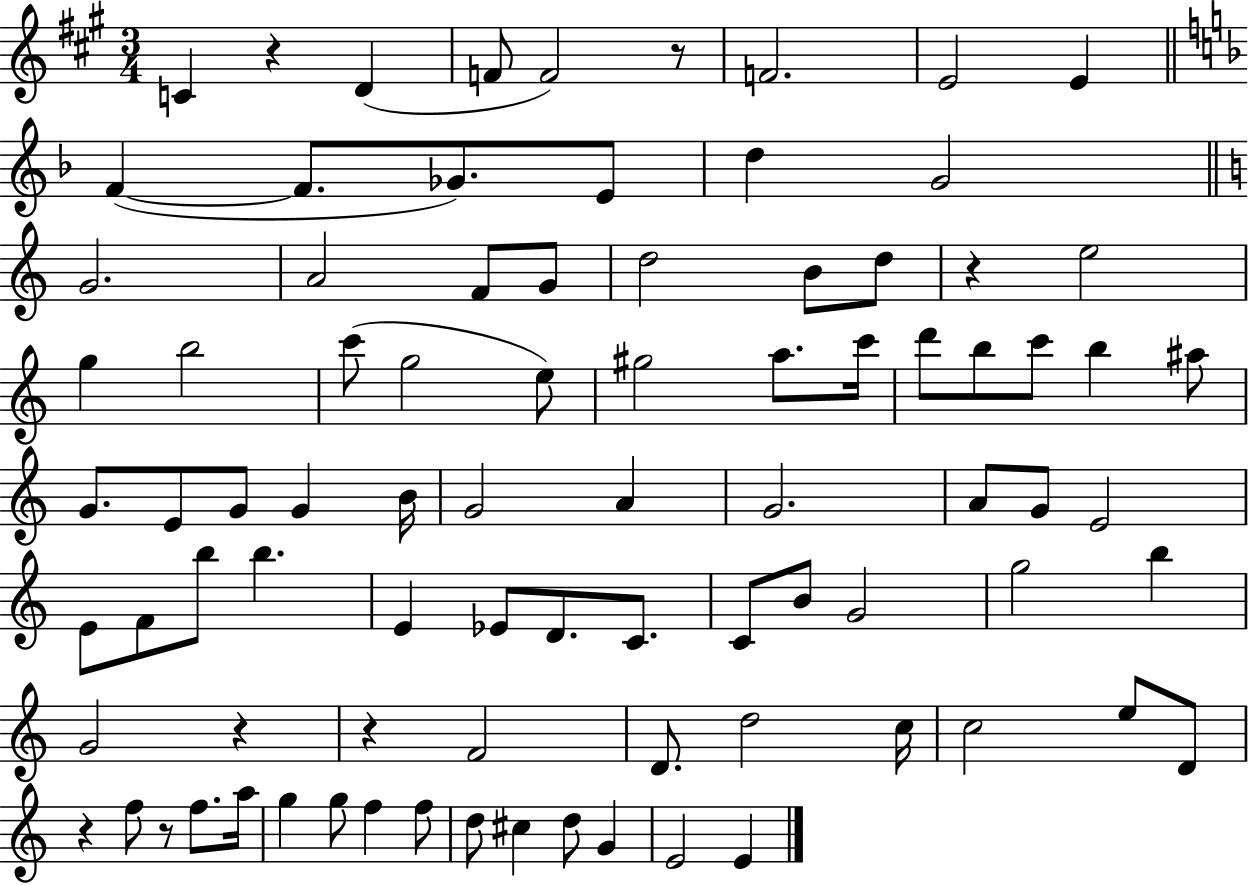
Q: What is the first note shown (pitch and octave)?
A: C4